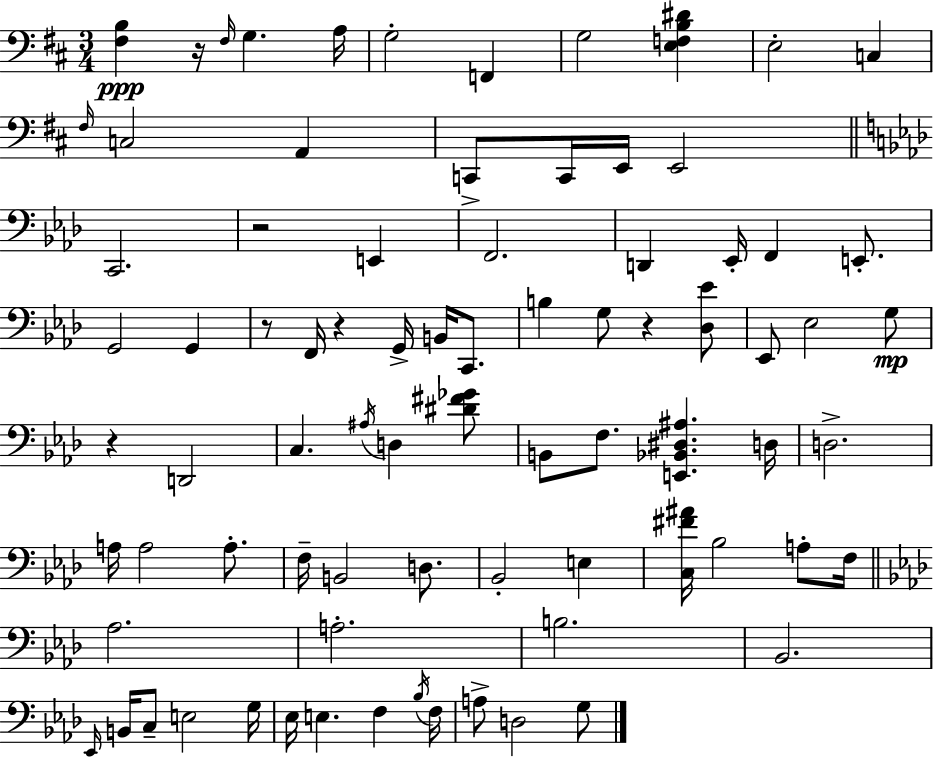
X:1
T:
M:3/4
L:1/8
K:D clef=bass
!ppp![F,B,]2 z/2 {F,/2} G,3 A,/2 | .G,4 =F,,2 | G,4 [E,=F,B,^D]2 | .E,4 =C,2 |
{F,/2} =C,4 A,,2 | !accent!=C,, =C,,/2 E,,/2 E,,4 ||
K:Fm clef=bass
C,,6 | z4 =E,,2 | F,,6 | =D,,2 .E,,/2 F,,2 .=E,,3/2 |
G,,4 G,,2 | z F,,/2 z2 !accent!G,,/2 =B,,/2 C,,3/2 | =B,2 G, z2 [D,E] | E,, E,4 !mp!G, |
z2 =D,,4 | C,3 {/^A,/2} =D,2 [^D^F_G] | =B,, F,3/2 [=E,,_B,,^D,^A,]3 =D,/2 | !accent!=D,6 |
=A,/2 =A,4 .=A,3/2 | !tenuto!F,/2 =B,,4 =D,3/2 | .B,,4 =E,2 | [C,^F^A]/2 B,4 .=A, =F,/2 ||
K:Fm clef=bass
A,6 | .=A,6 | =B,6 | B,,6 |
{E,,/2} =B,,/2 !tenuto!C, =E,4 G,/2 | E,/2 =E,3 F,2 {/B,/2} F,/2 | !accent!=A, =D,4 G, |]